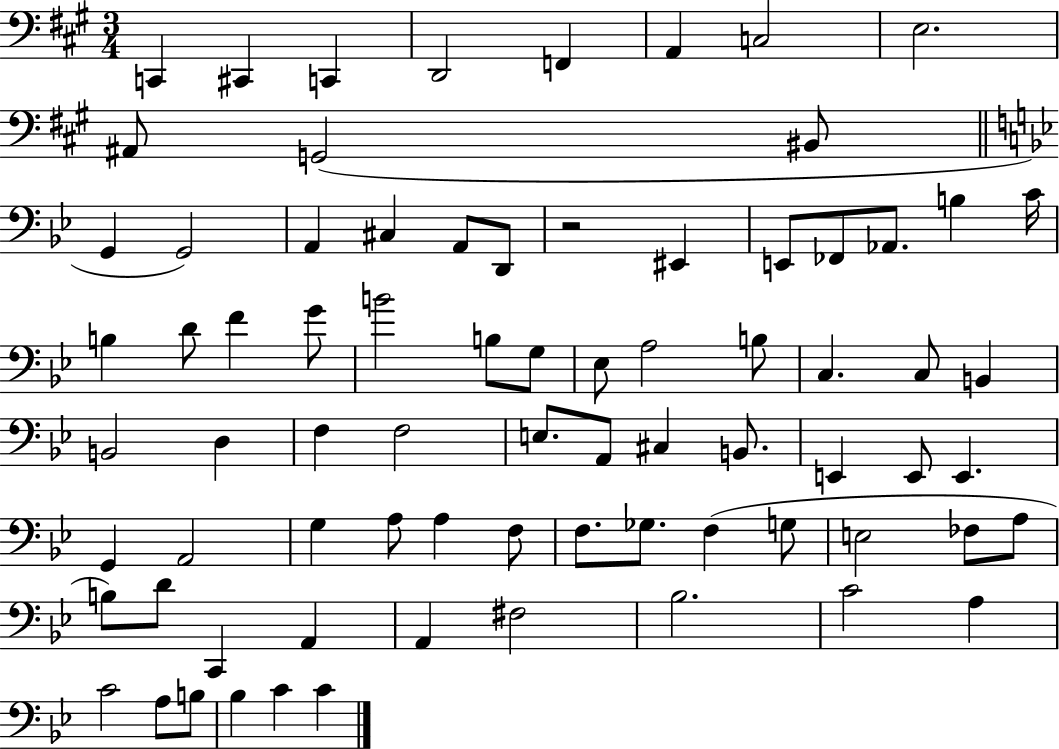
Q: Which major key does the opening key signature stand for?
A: A major